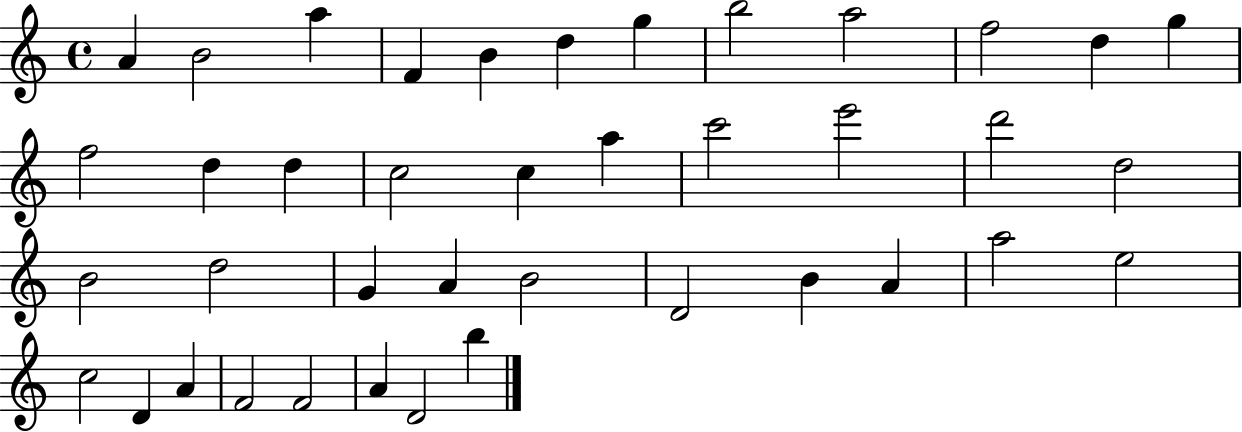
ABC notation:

X:1
T:
M:C
L:1/8
K:C
A2 B4 a2 | F2 B2 d2 g2 | b4 a4 | f4 d2 g2 |
f4 d2 d2 | c4 c2 a2 | c'4 e'4 | d'4 d4 |
B4 d4 | G2 A2 B4 | D4 B2 A2 | a4 e4 |
c4 D2 A2 | F4 F4 | A2 D4 b2 |]